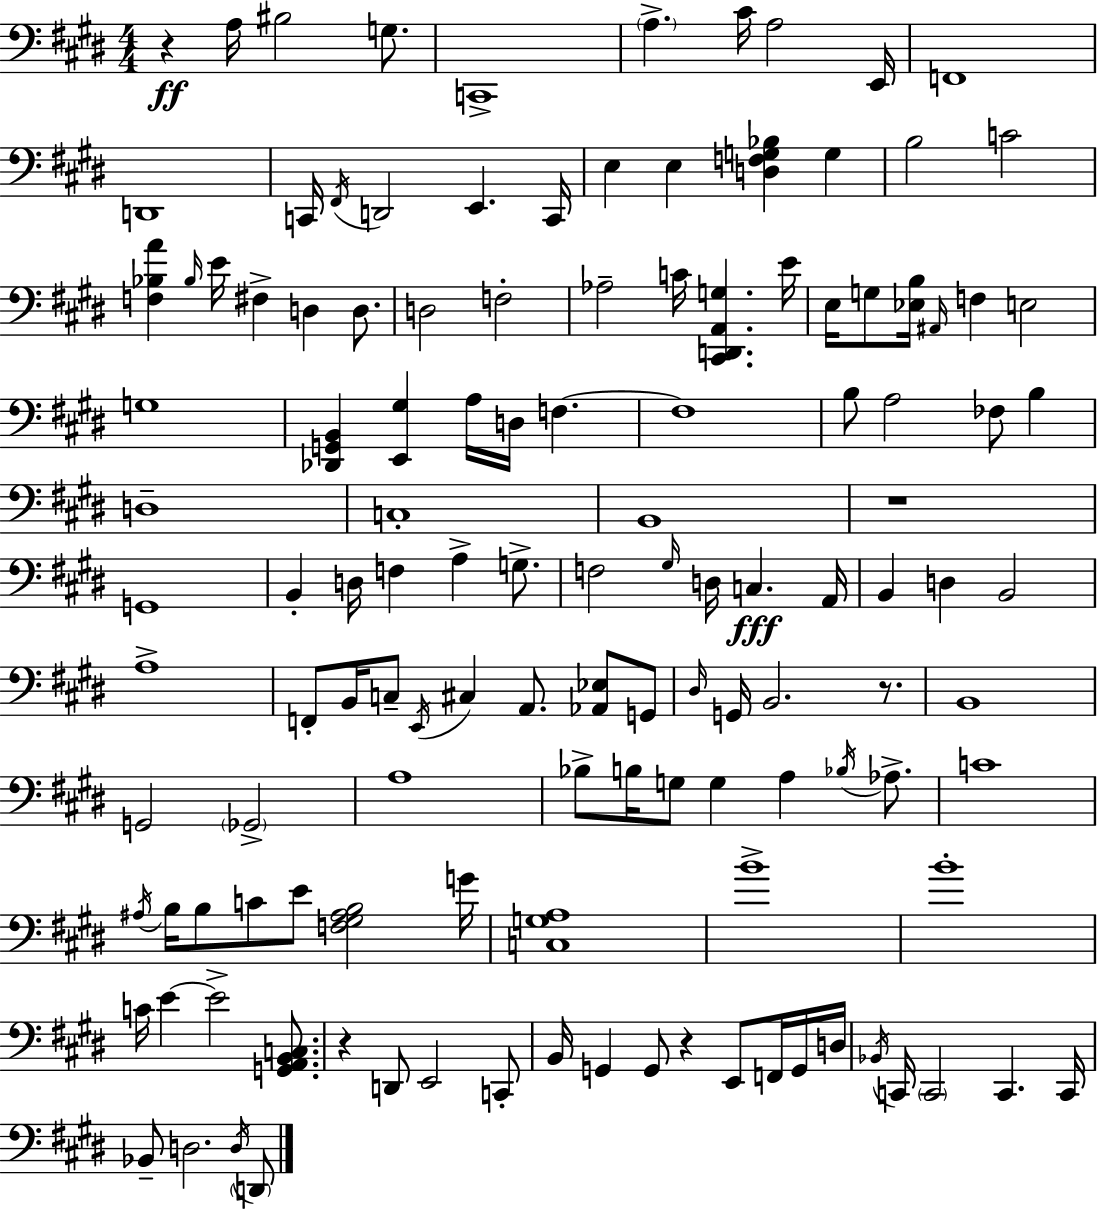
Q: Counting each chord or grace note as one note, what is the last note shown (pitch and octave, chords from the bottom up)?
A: D2